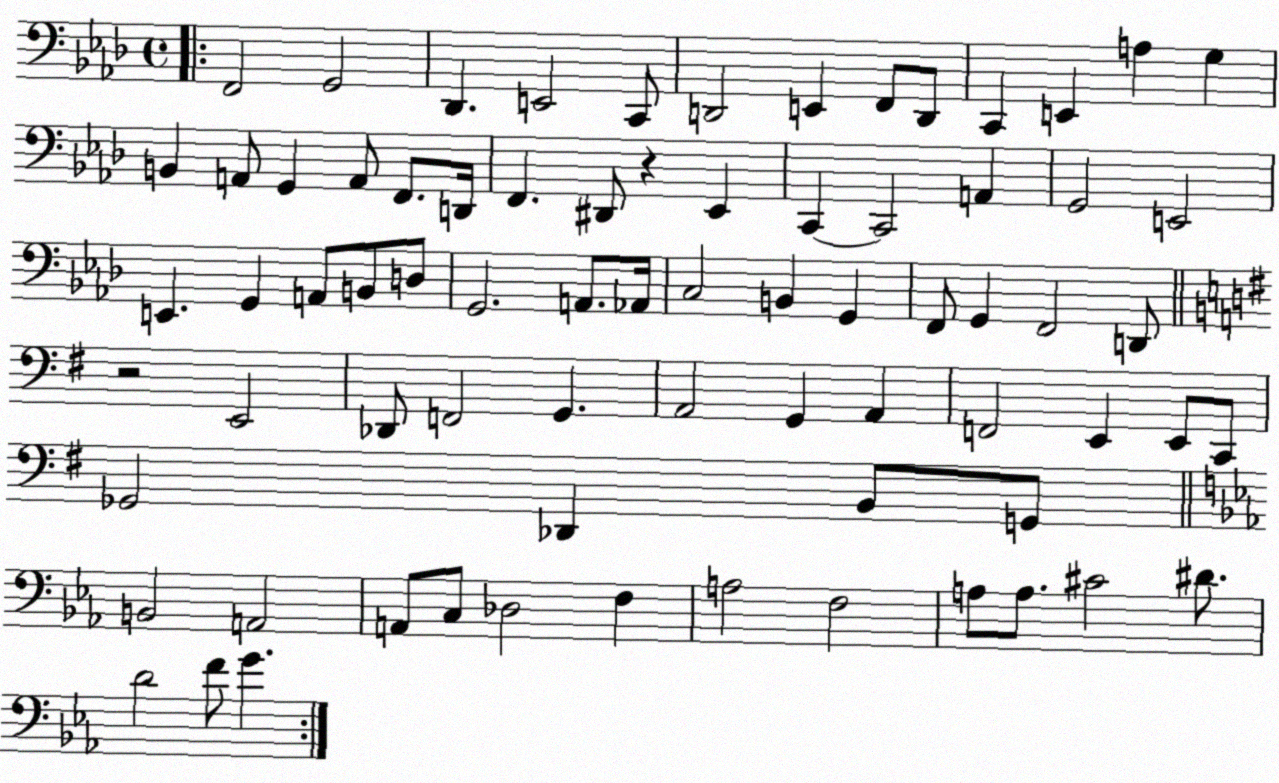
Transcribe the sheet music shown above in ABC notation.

X:1
T:
M:C
L:1/8
K:Ab clef=bass
|: F,,4 G,,4 | D,,3 =E,,4 C,, | =D,,4 =E,,2 F,, =D,, | C,,2 =E,,2 =A,2 G,2 |
=B,,2 =A,, G,,2 =A,, F,,3/2 =D,,/2 | F,,3 ^D,, z2 E,,2 | C,,2- C,,4 =A,,2 | G,,4 =E,,4 |
=E,,3 G,,2 =A,, =B,, =D, | G,,6 =A,,3/2 _A,,/2 | C,4 =B,,2 G,,2 | F,, G,,2 F,,4 =D,, ||
K:G clef=bass
z4 E,,4 | _D,, =F,,4 G,,3 | A,,4 G,,2 A,,2 | =F,,4 E,,2 E,, C,, |
_G,,4 _D,,2 B,, =G,, ||
K:Eb clef=bass
=B,,4 =A,,4 | =A,, C, _D,4 F,2 | =A,4 F,4 | =A, =A,3/2 ^C4 ^D3/2 |
D4 F G3 :|